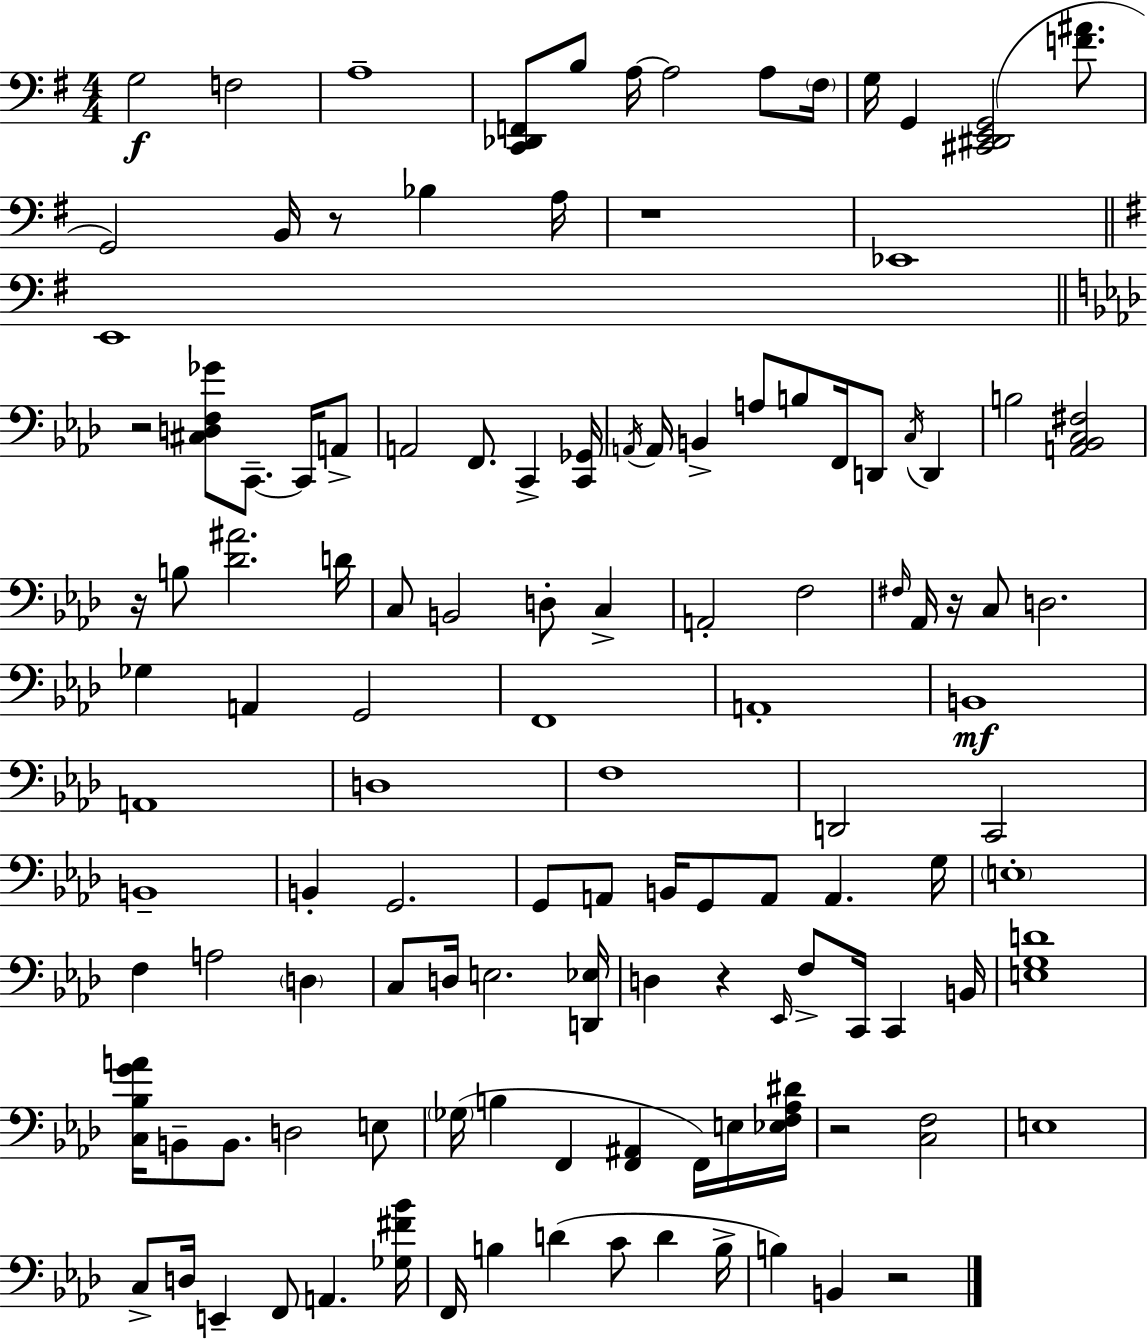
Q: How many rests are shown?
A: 8